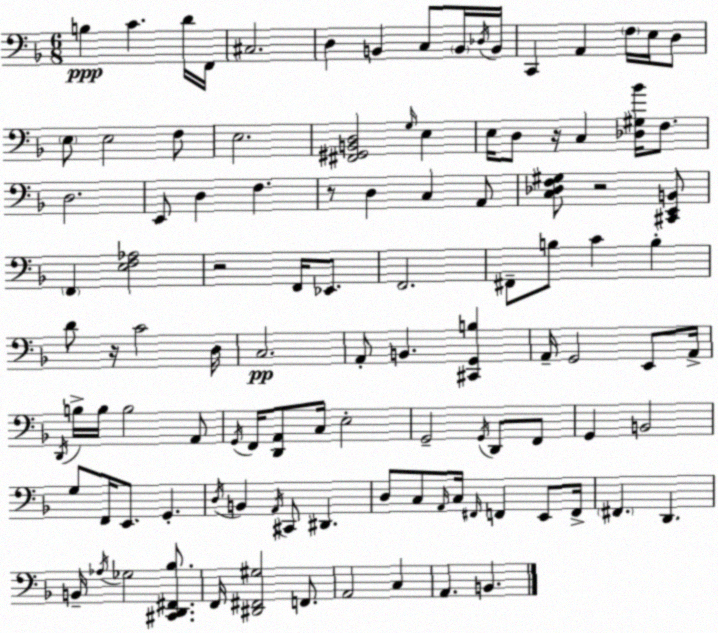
X:1
T:
M:6/8
L:1/8
K:F clef=bass
!ppp!=B,2 C3 D/2 F,,/2 | ^C,6 | D,2 =B,,2 C, =B,,/2 {/_D,/2} =B,,/2 | C,,2 A,,2 F,/2 E,/2 D, |
E, E,4 F, | E,6 | [^F,,^G,,=B,,D,]4 {=G,/2} E,2 | E,/2 D, z/2 C,2 [_D,^G,B]/2 F,3/2 |
D,6 | E,, D,2 F,3 | z D,2 C,2 A,, | [C,_D,F,^G,] z4 [^C,,E,,=B,,] |
F,,2 [E,F,_A,]4 | z4 F,,/2 _E,,3/2 | F,,6 | !tenuto!^F,, =B, C2 .=B,2 |
D z/2 C4 D,/2 | !pp!C,6 | .A,, =B,,3 [^C,,G,,=B,]2 | !tenuto!A,,/2 G,,4 E,, !accent!A,,/2 |
{/D,,/2} !accent!=B,/2 =B,/2 =B,4 A,, | {/G,,/2} F,,/2 [D,,A,,] C,/2 .E,4 | !tenuto!G,,4 {/G,,/2} D,, F,, | G,,2 =B,,4 |
G, F,,/2 E,,3/2 .G,,3 | {/D,/2} =B,,2 {/A,,/2} ^C,, ^D,,3 | D, C, {A,,/2} C,/2 {^F,,/2} =F,,2 E,, !accent!=F,,/2 | ^F,,3 D,,3 |
!tenuto!=B,,/2 {/_A,/2} _G,4 [^C,,D,,^F,,_B,]3/2 | F,,/2 [^D,,^F,,^G,]4 =F,,3/2 | A,,4 C,2 | A,,3 =B,,3 |]